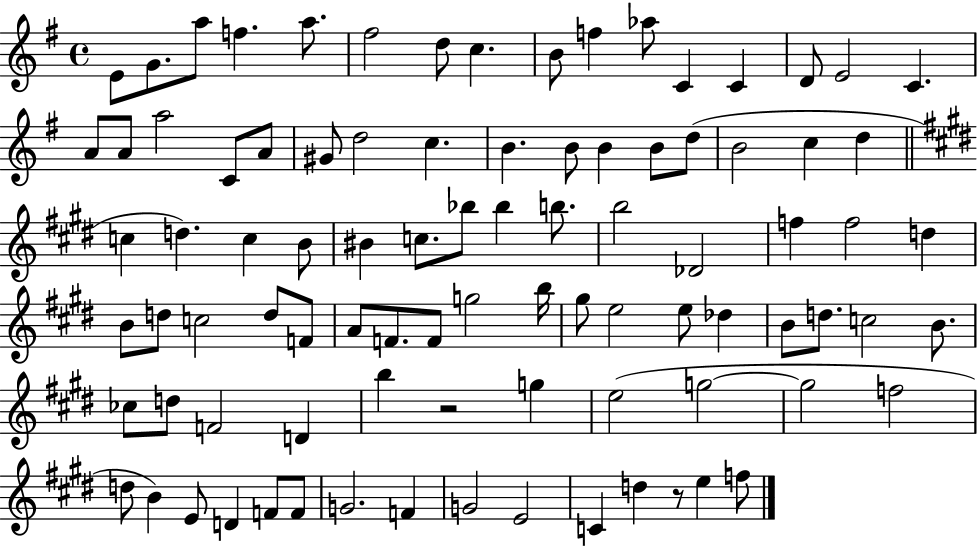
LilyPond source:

{
  \clef treble
  \time 4/4
  \defaultTimeSignature
  \key g \major
  e'8 g'8. a''8 f''4. a''8. | fis''2 d''8 c''4. | b'8 f''4 aes''8 c'4 c'4 | d'8 e'2 c'4. | \break a'8 a'8 a''2 c'8 a'8 | gis'8 d''2 c''4. | b'4. b'8 b'4 b'8 d''8( | b'2 c''4 d''4 | \break \bar "||" \break \key e \major c''4 d''4.) c''4 b'8 | bis'4 c''8. bes''8 bes''4 b''8. | b''2 des'2 | f''4 f''2 d''4 | \break b'8 d''8 c''2 d''8 f'8 | a'8 f'8. f'8 g''2 b''16 | gis''8 e''2 e''8 des''4 | b'8 d''8. c''2 b'8. | \break ces''8 d''8 f'2 d'4 | b''4 r2 g''4 | e''2( g''2~ | g''2 f''2 | \break d''8 b'4) e'8 d'4 f'8 f'8 | g'2. f'4 | g'2 e'2 | c'4 d''4 r8 e''4 f''8 | \break \bar "|."
}